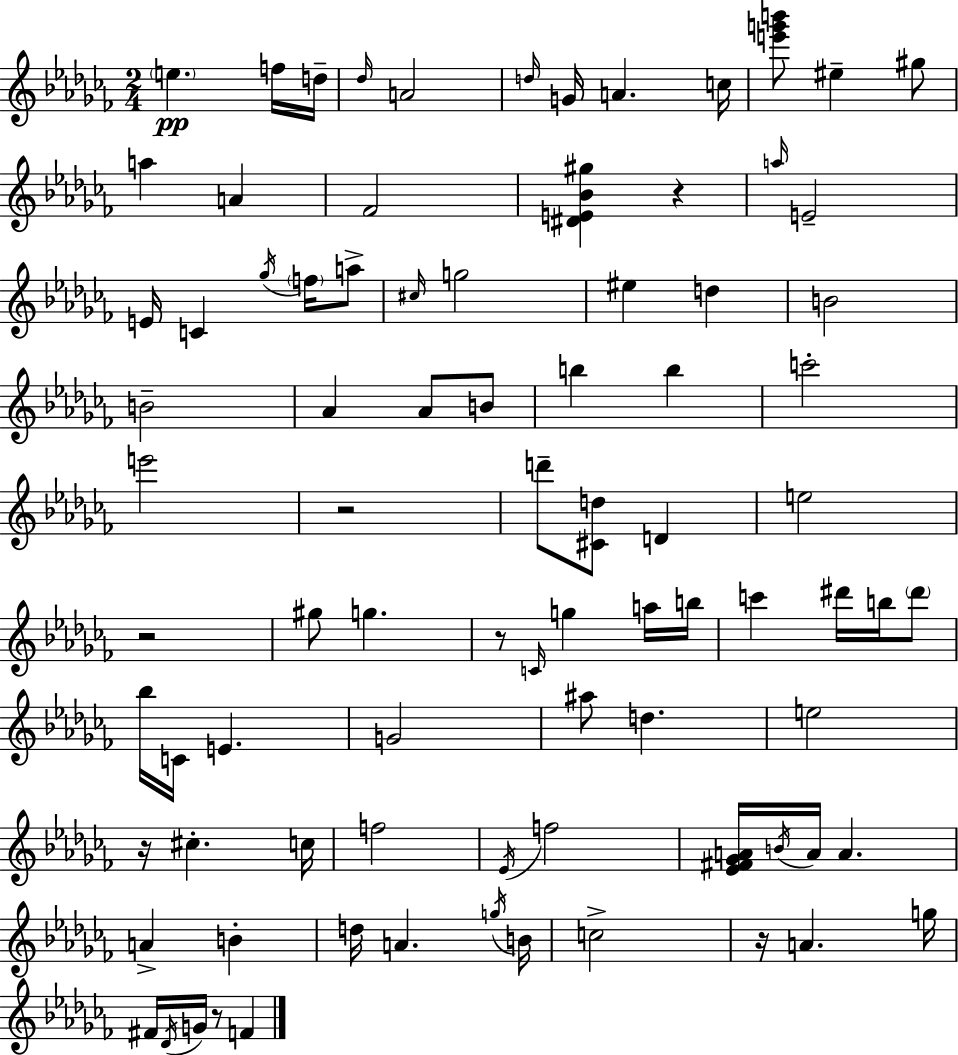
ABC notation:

X:1
T:
M:2/4
L:1/8
K:Abm
!pp!=e3 =f/2 !tenuto!=d/2 | {d/2} =A4 | {=d/2} =G/2 =A3 =c/2 | [=e'=g'=b'] !tenuto!^e2 ^g |
=a2 =A2 | F4 | [^D=EB^g]2 z2 | {=a/2} !tenuto!=E4 |
=E/2 =C2 {/g/2} =f/2 !accent!=a | {^c/2} =g4 | ^e2 =d2 | =B4 |
!tenuto!=B4 | A2 A =B | =b2 =b2 | .=c'4 |
=e'4 | z4 | !tenuto!=d' [^C=d] =D2 | =e4 |
z4 | ^g =g3 | z {=C/2} =g2 =a/2 =b/2 | =c'2 ^d'/2 =b/2 ^d' |
b/2 =C/2 =E3 | =G4 | ^a =d3 | =e4 |
z/2 .^c3 =c/2 | =f4 | {/E/2} =f4 | [E^FG=A]/2 {/=B/2} =A/2 =A3 |
!accent!=A2 .=B2 | =d/2 =A3 {/=g/2} =B/2 | !accent!=c4 | z/2 =A3 =g/2 |
^F/2 {/D/2} =G/2 z =F2 |]